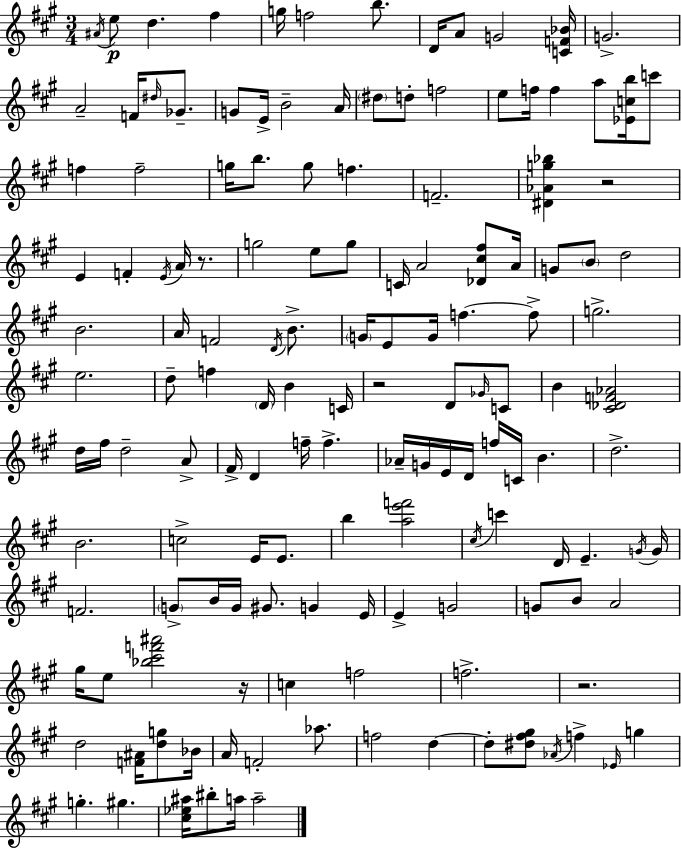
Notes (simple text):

{A#4/s} E5/e D5/q. F#5/q G5/s F5/h B5/e. D4/s A4/e G4/h [C4,F4,Bb4]/s G4/h. A4/h F4/s {D#5/s} Gb4/e. G4/e E4/s B4/h A4/s D#5/e D5/e F5/h E5/e F5/s F5/q A5/e [Eb4,C5,B5]/s C6/e F5/q F5/h G5/s B5/e. G5/e F5/q. F4/h. [D#4,Ab4,G5,Bb5]/q R/h E4/q F4/q {E4/s} A4/s R/e. G5/h E5/e G5/e C4/s A4/h [Db4,C#5,F#5]/e A4/s G4/e B4/e D5/h B4/h. A4/s F4/h {D4/s} B4/e. G4/s E4/e G4/s F5/q. F5/e G5/h. E5/h. D5/e F5/q D4/s B4/q C4/s R/h D4/e {Gb4/s} C4/e B4/q [C#4,Db4,F4,Ab4]/h D5/s F#5/s D5/h A4/e F#4/s D4/q F5/s F5/q. Ab4/s G4/s E4/s D4/s F5/s C4/s B4/q. D5/h. B4/h. C5/h E4/s E4/e. B5/q [A5,E6,F6]/h {C#5/s} C6/q D4/s E4/q. {G4/s} G4/s F4/h. G4/e B4/s G4/s G#4/e. G4/q E4/s E4/q G4/h G4/e B4/e A4/h G#5/s E5/e [Bb5,C#6,F6,A#6]/h R/s C5/q F5/h F5/h. R/h. D5/h [F4,A#4]/s [D5,G5]/e Bb4/s A4/s F4/h Ab5/e. F5/h D5/q D5/e [D#5,F#5,G#5]/e {Ab4/s} F5/q {Eb4/s} G5/q G5/q. G#5/q. [C#5,Eb5,A#5]/s B#5/e A5/s A5/h